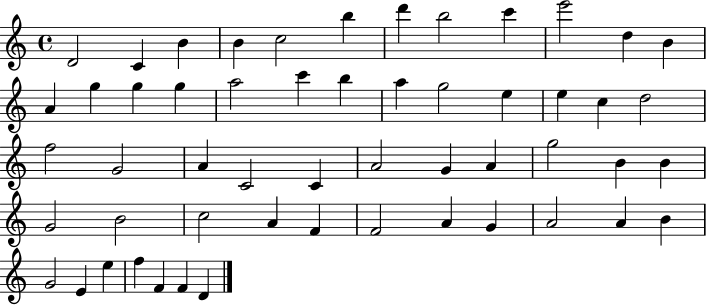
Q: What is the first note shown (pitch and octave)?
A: D4